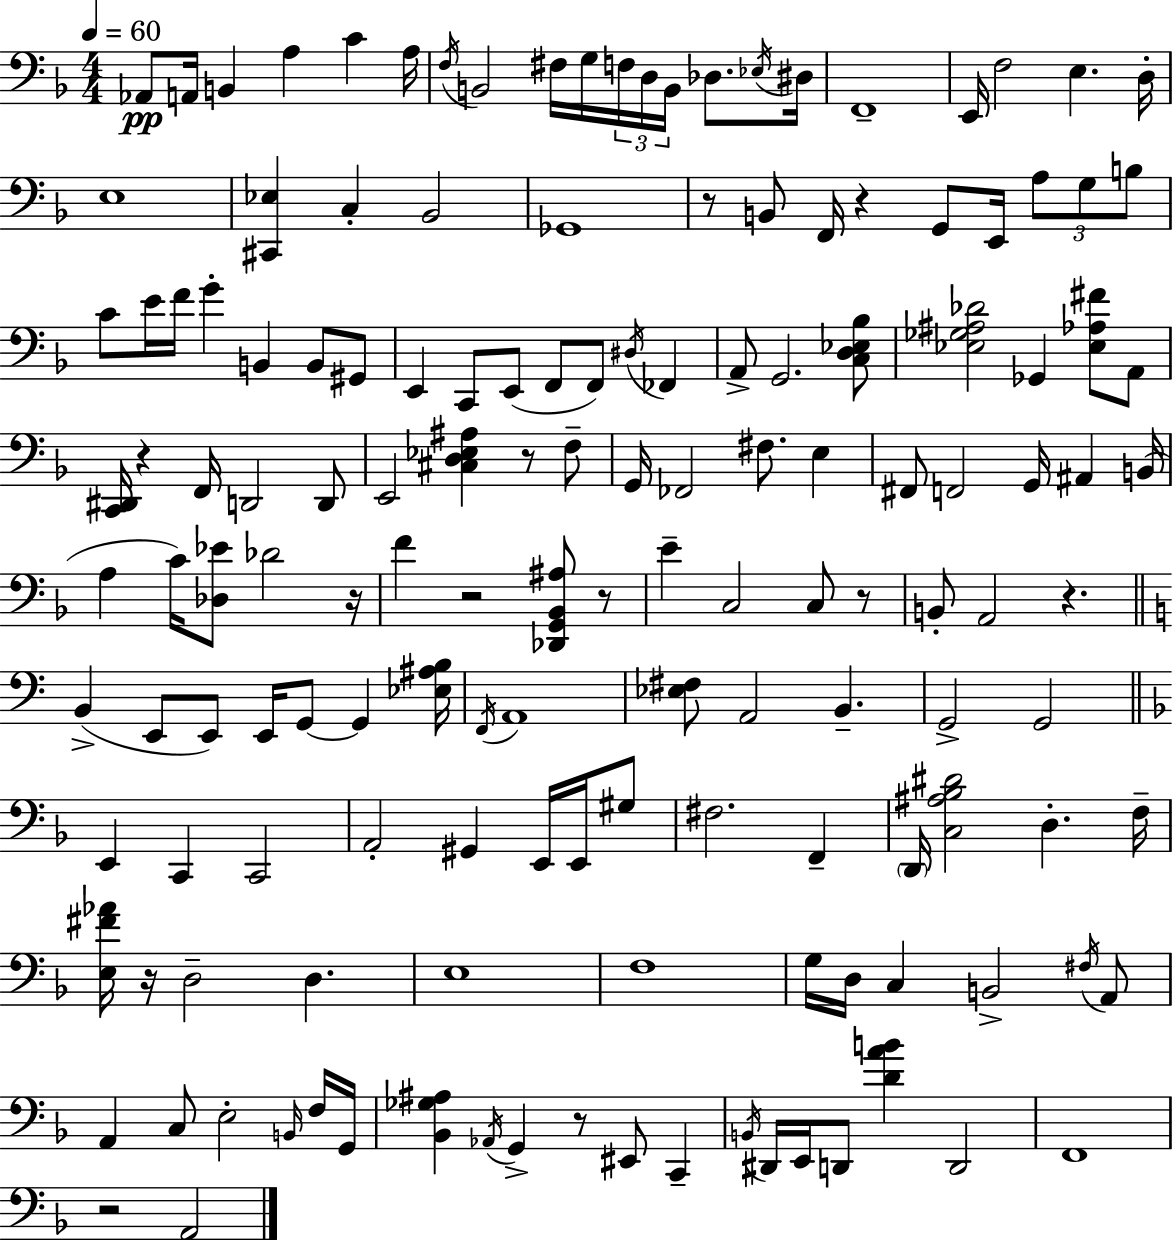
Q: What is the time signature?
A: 4/4